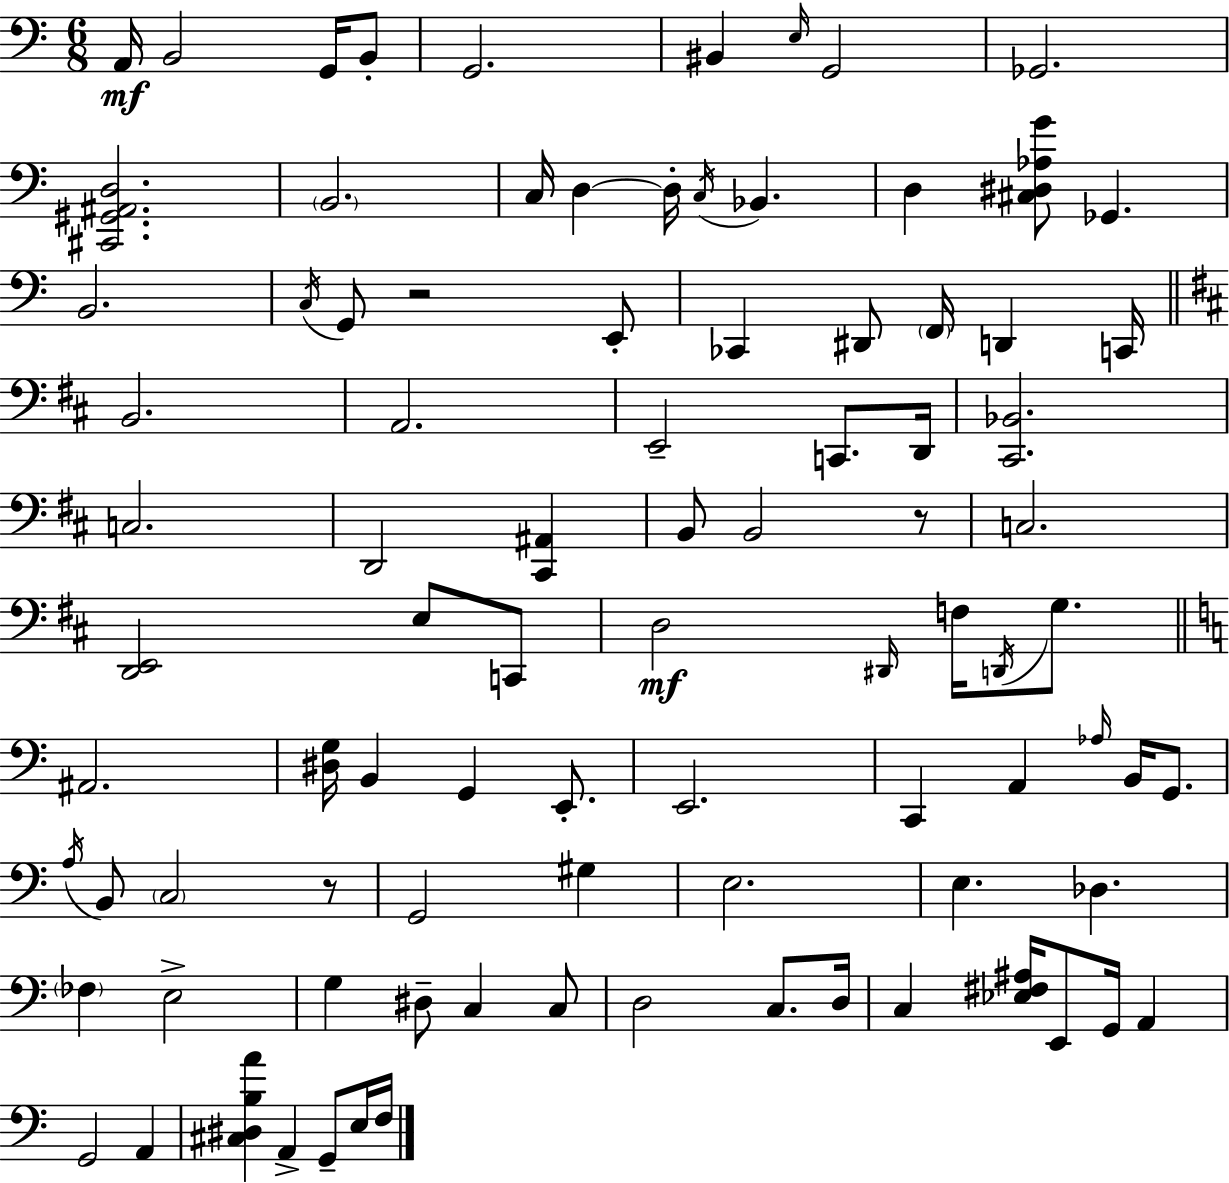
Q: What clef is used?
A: bass